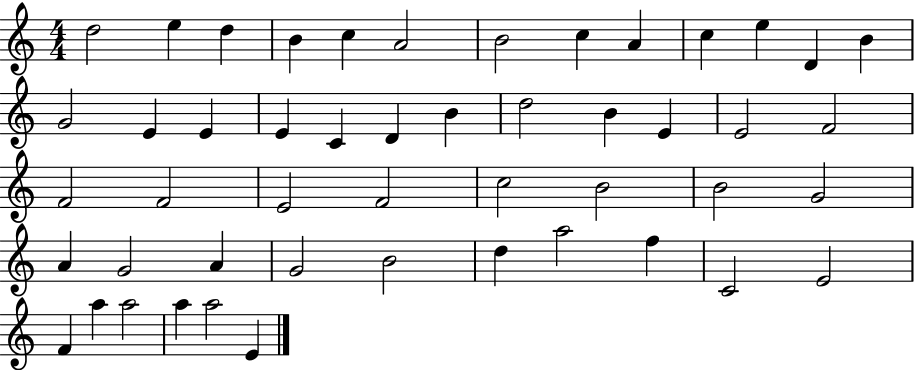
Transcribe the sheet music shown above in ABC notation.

X:1
T:
M:4/4
L:1/8
K:C
d4 e2 d2 | B2 c2 A4 | B4 c2 A2 | c2 e2 D2 B2 |
G4 E2 E2 | E2 C2 D2 B2 | d4 B2 E2 | E4 F4 |
F4 F4 | E4 F4 | c4 B4 | B4 G4 |
A2 G4 A2 | G4 B4 | d2 a4 f2 | C4 E4 |
F2 a2 a4 | a2 a4 E2 |]